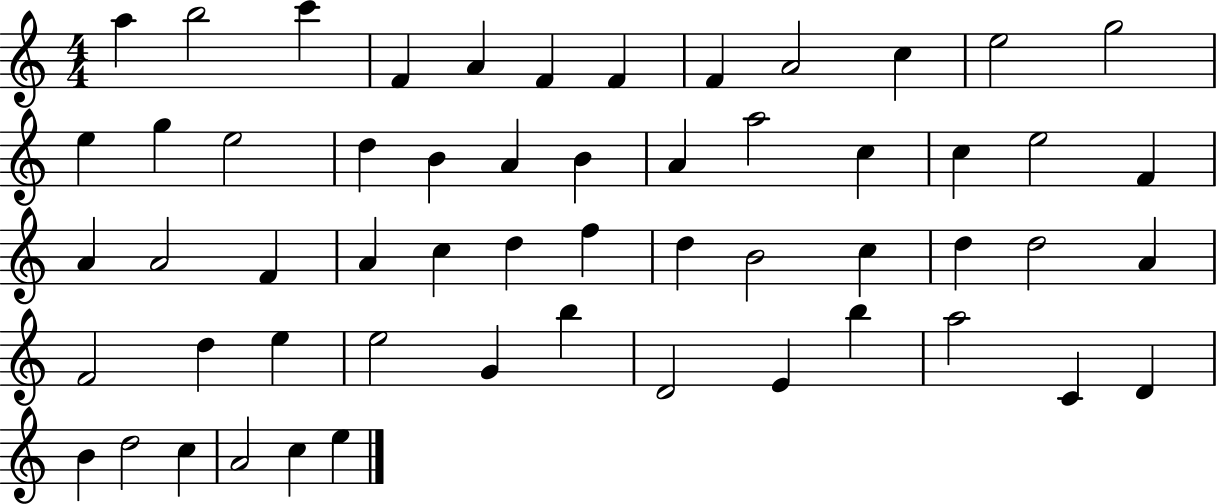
{
  \clef treble
  \numericTimeSignature
  \time 4/4
  \key c \major
  a''4 b''2 c'''4 | f'4 a'4 f'4 f'4 | f'4 a'2 c''4 | e''2 g''2 | \break e''4 g''4 e''2 | d''4 b'4 a'4 b'4 | a'4 a''2 c''4 | c''4 e''2 f'4 | \break a'4 a'2 f'4 | a'4 c''4 d''4 f''4 | d''4 b'2 c''4 | d''4 d''2 a'4 | \break f'2 d''4 e''4 | e''2 g'4 b''4 | d'2 e'4 b''4 | a''2 c'4 d'4 | \break b'4 d''2 c''4 | a'2 c''4 e''4 | \bar "|."
}